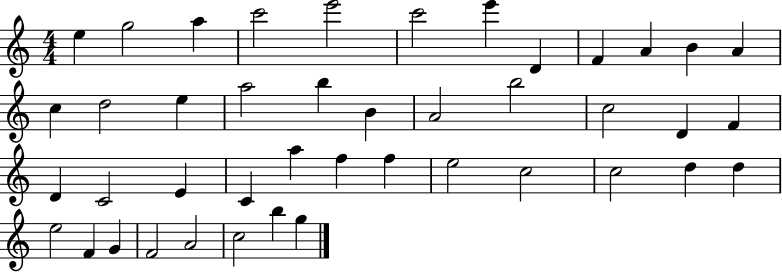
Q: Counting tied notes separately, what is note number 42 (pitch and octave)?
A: B5